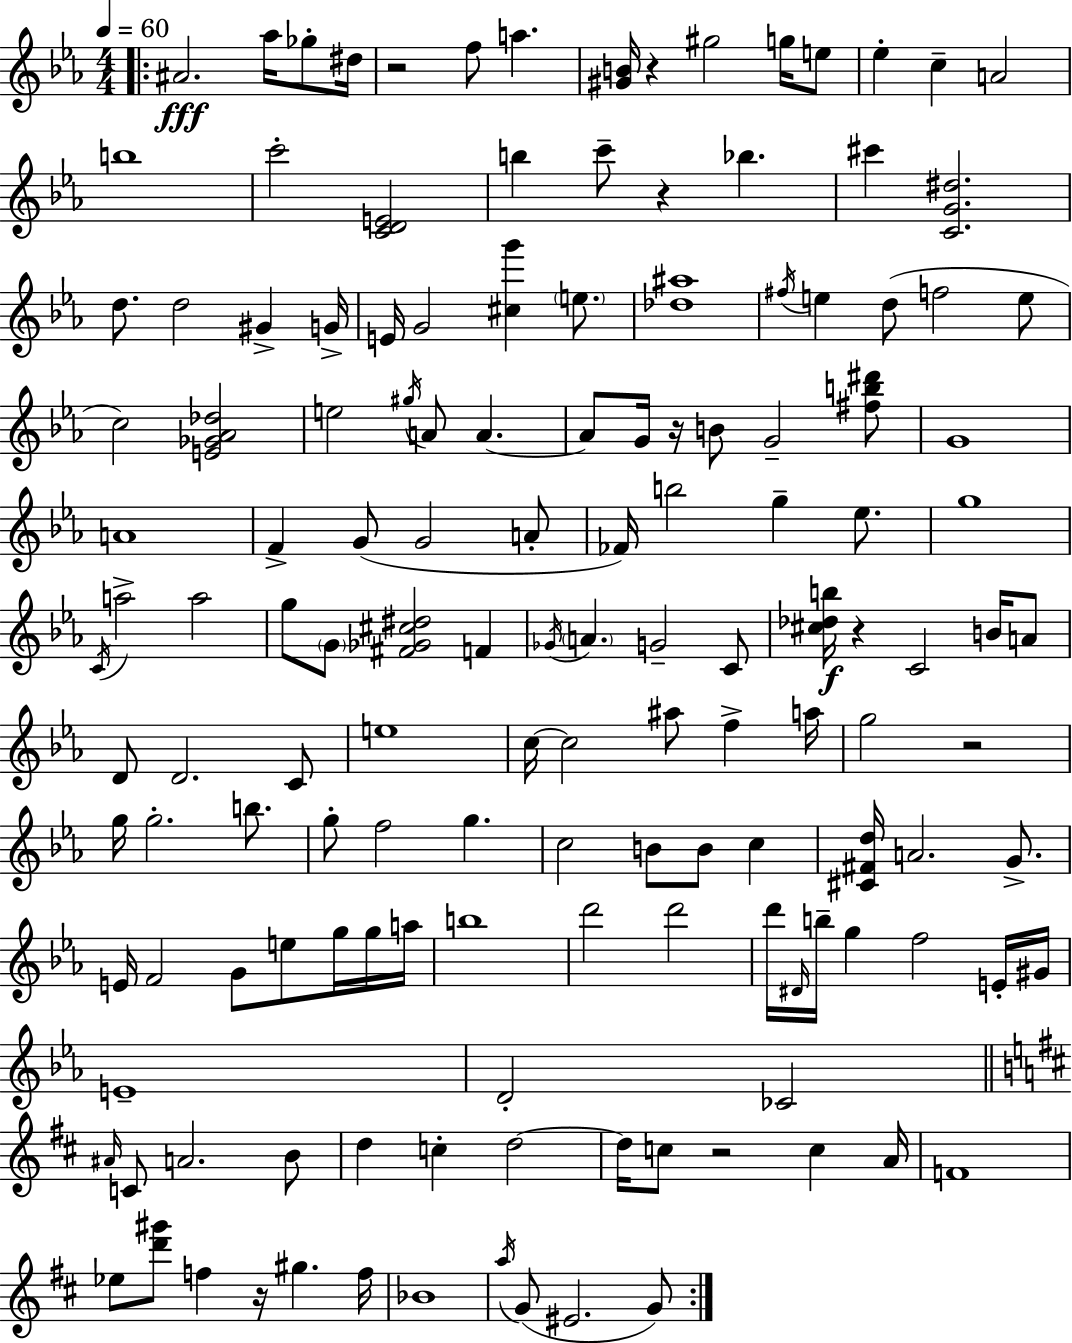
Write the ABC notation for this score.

X:1
T:
M:4/4
L:1/8
Q:1/4=60
K:Eb
|: !fff!^A6 _a/2 ._g ^d/2 | z4 f =a3 | [^G=B]/2 z2 ^g4 =g/2 =e | .e2 !tenuto!c2 =A4 |
=b8 | .c'4 [CD=E]4 | =b2 !tenuto!c' z2 _b3 | ^c'2 [=CG^d]6 |
d3/2 d4 !accent!^G2 !accent!=G/2 | =E/2 G4 [^cg']2 =e3/2 | [_d^a]8 | {/^f/2} =e2 (d =f4 =e |
c4) [=E_GA_d]4 | =e4 {/^g/2} =A =A3- | =A G/2 z/2 =B !tenuto!G4 [^f=b^d'] | G8 |
=A8 | !accent!F2 (G G4 .=A | _F/2) =b4 !tenuto!g2 e3/2 | g8 |
{/C/2} !accent!=a4 =a4 | g G [^F_G^c^d]4 =F2 | {/_G/2} =A3 !tenuto!=G4 C | !f![^c_d=b]/2 z2 =C4 =B/2 =A |
D D6 C | =e8 | c/2- c4 ^a !accent!f2 =a/2 | g4 z4 |
g/2 .g6 =b3/2 | .g f4 g3 | c4 =B =B c2 | [^C^Fd]/2 =A6 !accent!G3/2 |
=E/2 F4 G =e g/2 g/2 =a/2 | =b8 | d'4 d'4 | d'/2 {^D/2} !tenuto!=b/2 g2 f4 .=E/2 ^G/2 |
!tenuto!=E8 | .D4 _C4 ||
K:Bm
{^A/2} =C =A6 B | d2 .=c2 d4- | d/2 =c z4 =c2 A/2 | =F8 |
_e [d'^g'] =f2 z/2 ^g3 =f/2 | _B8 | {/a/2} (G ^E6 G) :|